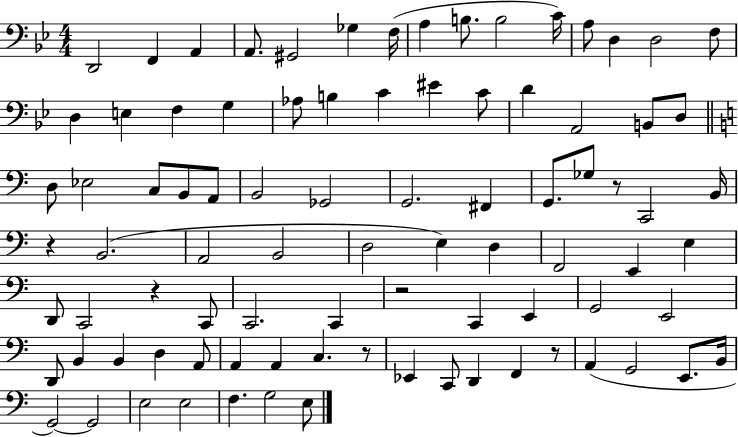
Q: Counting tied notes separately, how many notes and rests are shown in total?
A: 88